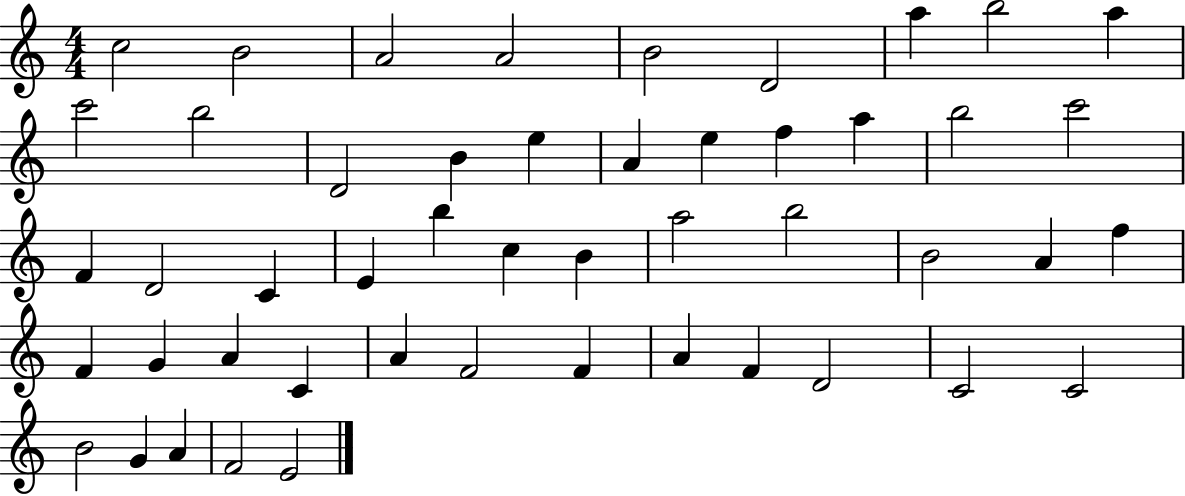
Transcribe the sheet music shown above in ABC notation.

X:1
T:
M:4/4
L:1/8
K:C
c4 B4 | A4 A4 | B4 D4 | a2 b4 a2 |
c'4 b4 | D4 B2 e2 | A2 e2 f2 a2 | b4 c'4 |
F2 D4 C2 | E2 b2 c2 B2 | a4 b4 | B4 A2 f2 |
F2 G2 A2 C2 | A2 F4 F2 | A2 F2 D4 | C4 C4 |
B4 G2 A2 | F4 E4 |]